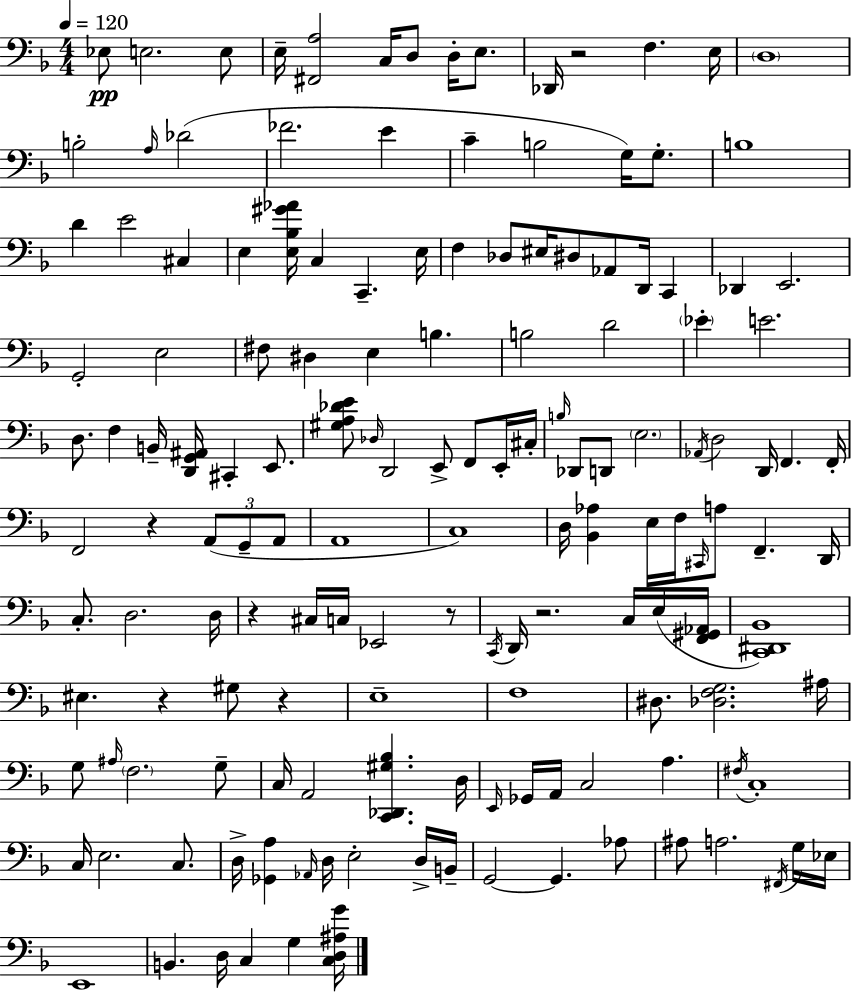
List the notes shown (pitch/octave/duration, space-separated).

Eb3/e E3/h. E3/e E3/s [F#2,A3]/h C3/s D3/e D3/s E3/e. Db2/s R/h F3/q. E3/s D3/w B3/h {A3/s} Db4/h Fb4/h. E4/q C4/q B3/h G3/s G3/e. B3/w D4/q E4/h C#3/q E3/q [E3,Bb3,G#4,Ab4]/s C3/q C2/q. E3/s F3/q Db3/e E#3/s D#3/e Ab2/e D2/s C2/q Db2/q E2/h. G2/h E3/h F#3/e D#3/q E3/q B3/q. B3/h D4/h Eb4/q E4/h. D3/e. F3/q B2/s [D2,G2,A#2]/s C#2/q E2/e. [G#3,A3,Db4,E4]/e {Db3/s} D2/h E2/e F2/e E2/s C#3/s {B3/s} Db2/e D2/e E3/h. {Ab2/s} D3/h D2/s F2/q. F2/s F2/h R/q 3(A2/e G2/e A2/e) A2/w C3/w D3/s [Bb2,Ab3]/q E3/s F3/s {C#2/s} A3/e F2/q. D2/s C3/e. D3/h. D3/s R/q C#3/s C3/s Eb2/h R/e {C2/s} D2/s R/h. C3/s E3/s [F2,G#2,Ab2]/s [C2,D#2,Bb2]/w E#3/q. R/q G#3/e R/q E3/w F3/w D#3/e. [Db3,F3,G3]/h. A#3/s G3/e {A#3/s} F3/h. G3/e C3/s A2/h [C2,Db2,G#3,Bb3]/q. D3/s {E2/s} Gb2/s A2/s C3/h A3/q. {F#3/s} C3/w C3/s E3/h. C3/e. D3/s [Gb2,A3]/q {Ab2/s} D3/s E3/h D3/s B2/s G2/h G2/q. Ab3/e A#3/e A3/h. {F#2/s} G3/s Eb3/s E2/w B2/q. D3/s C3/q G3/q [C3,D3,A#3,G4]/s